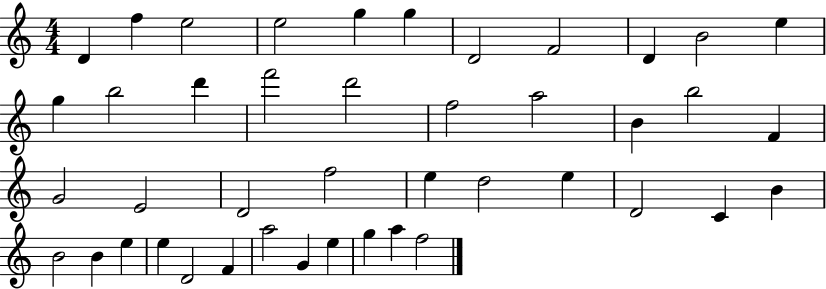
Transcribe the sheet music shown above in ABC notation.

X:1
T:
M:4/4
L:1/8
K:C
D2 f2 e4 | e4 g2 g2 | D4 F4 | D2 B4 e2 |
g2 b4 d'2 | f'4 d'4 | f4 a4 | B2 b4 F2 |
G4 E4 | D4 f4 | e2 d4 e2 | D4 C2 B2 |
B4 B2 e2 | e2 D4 F2 | a4 G2 e2 | g2 a2 f4 |]